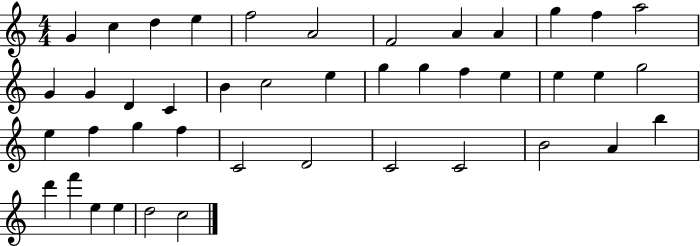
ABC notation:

X:1
T:
M:4/4
L:1/8
K:C
G2 c2 d2 e2 | f4 A4 | F4 A2 A2 | g2 f2 a4 |
G2 G2 D2 C2 | B2 c4 e2 | g2 g2 f2 e2 | e2 e2 g4 |
e2 f2 g2 f2 | C4 D4 | C4 C4 | B4 A2 b2 |
d'2 f'2 e2 e2 | d4 c4 |]